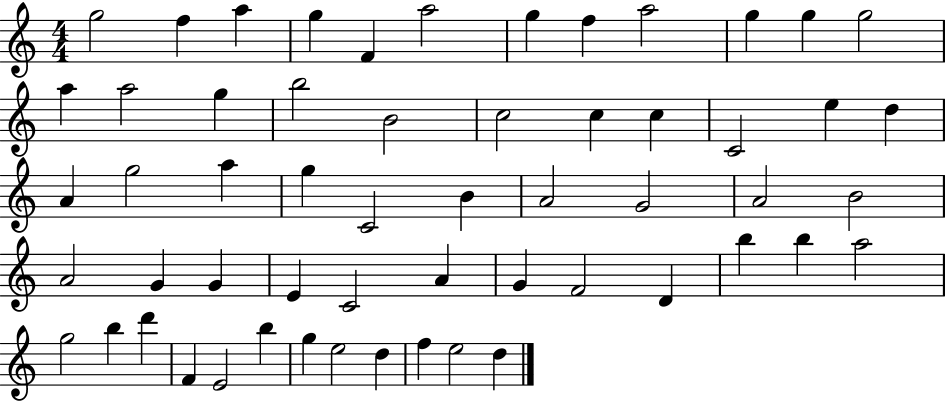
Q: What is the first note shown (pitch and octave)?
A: G5